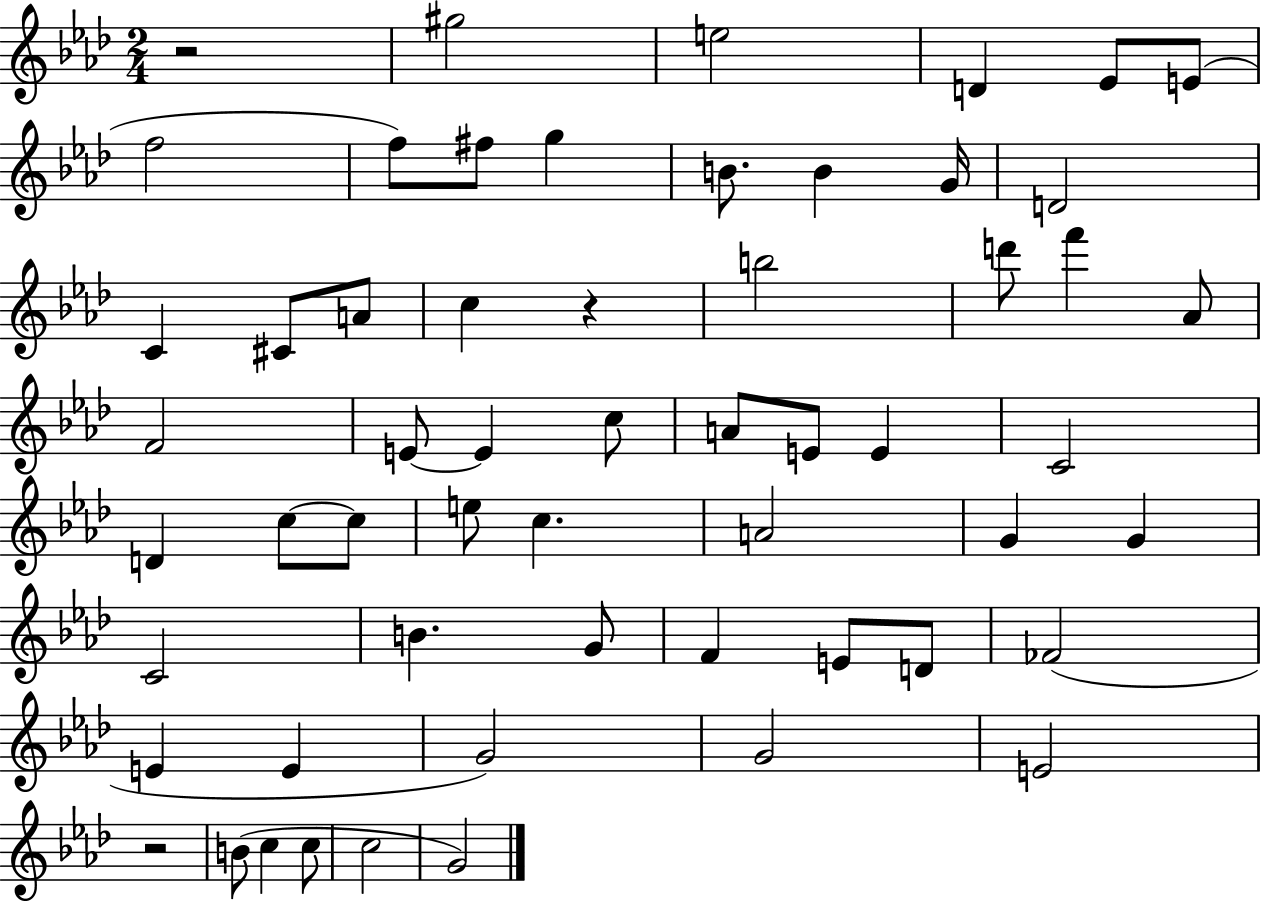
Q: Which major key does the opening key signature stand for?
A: Ab major